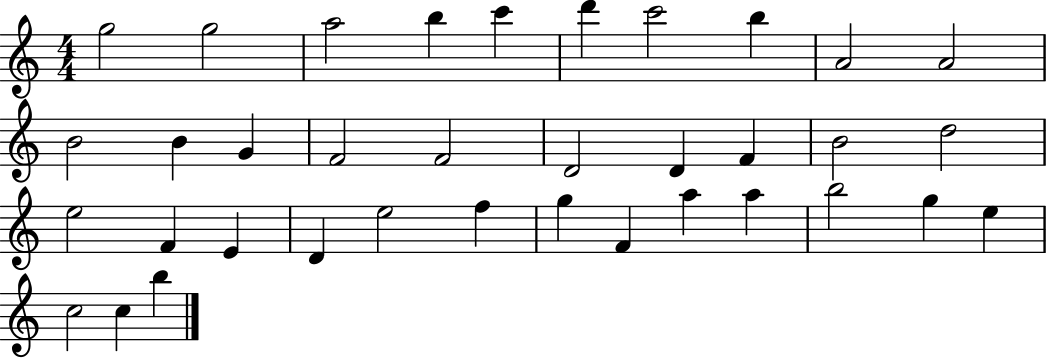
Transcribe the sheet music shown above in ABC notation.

X:1
T:
M:4/4
L:1/8
K:C
g4 g4 | a4 b2 c'2 | d'2 c'4 b2 | A4 A4 |
B4 B2 G2 | F4 F4 | D4 D2 F2 | B4 d4 |
e4 F2 E2 | D2 e4 f2 | g2 F2 a2 a2 | b4 g2 e2 |
c4 c2 b2 |]